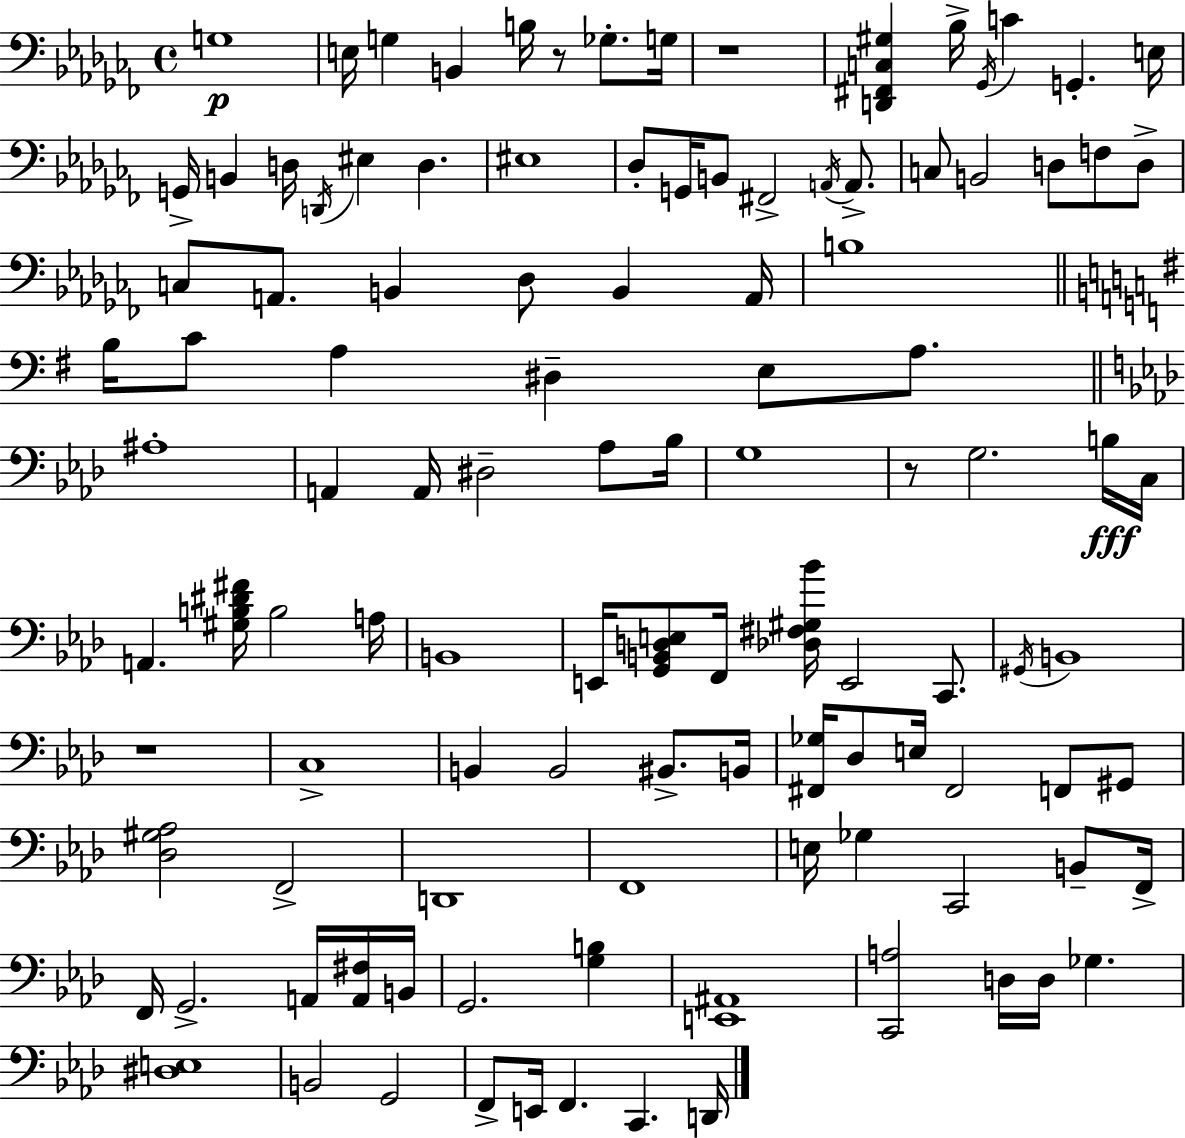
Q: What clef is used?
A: bass